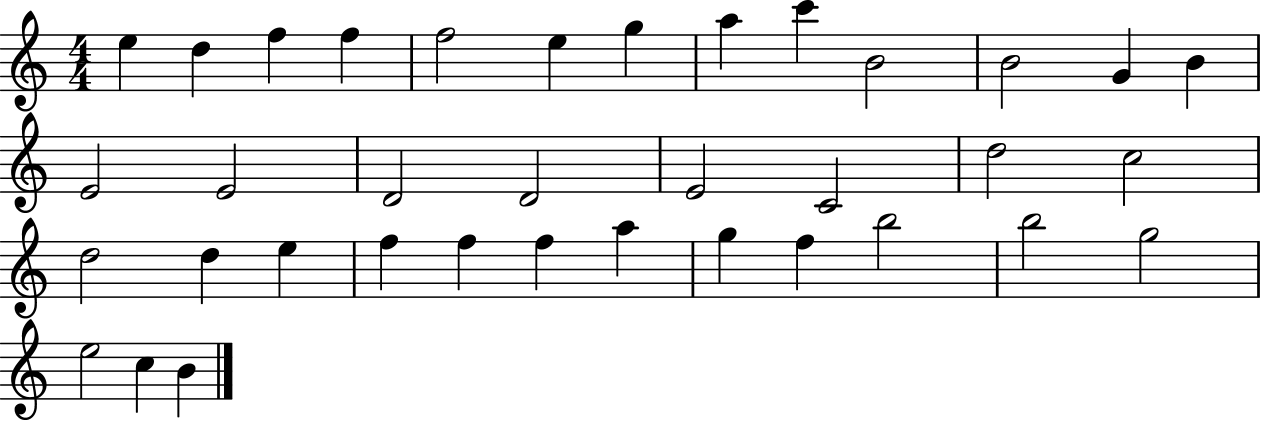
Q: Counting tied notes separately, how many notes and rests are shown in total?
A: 36